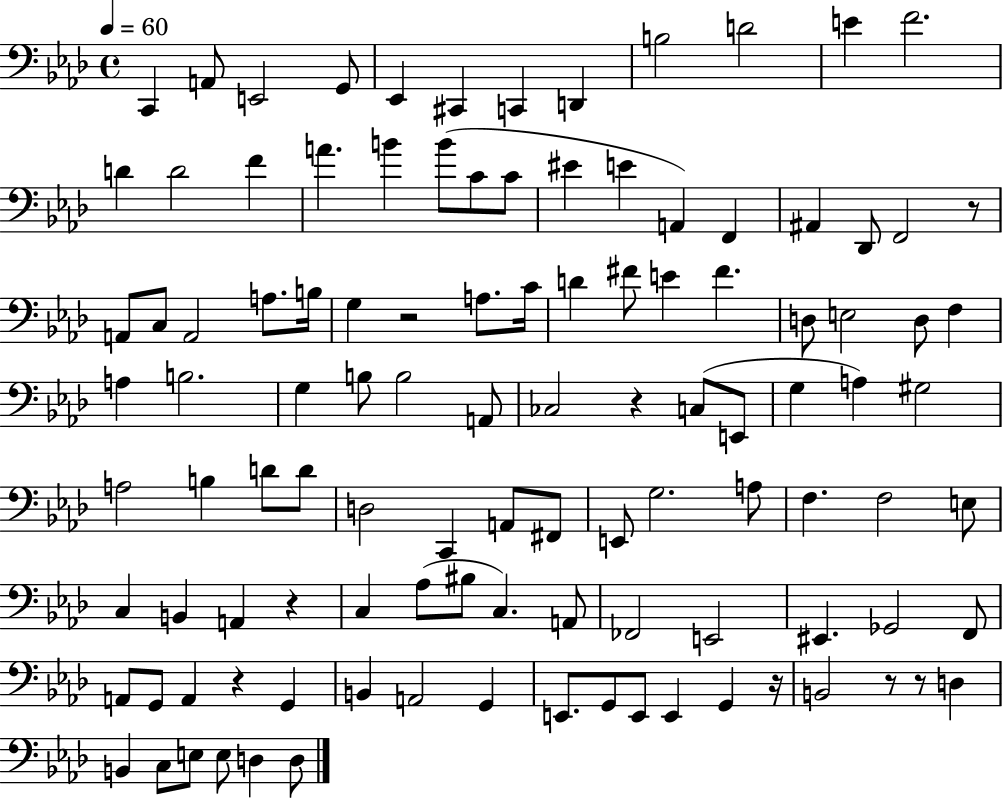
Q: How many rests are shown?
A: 8